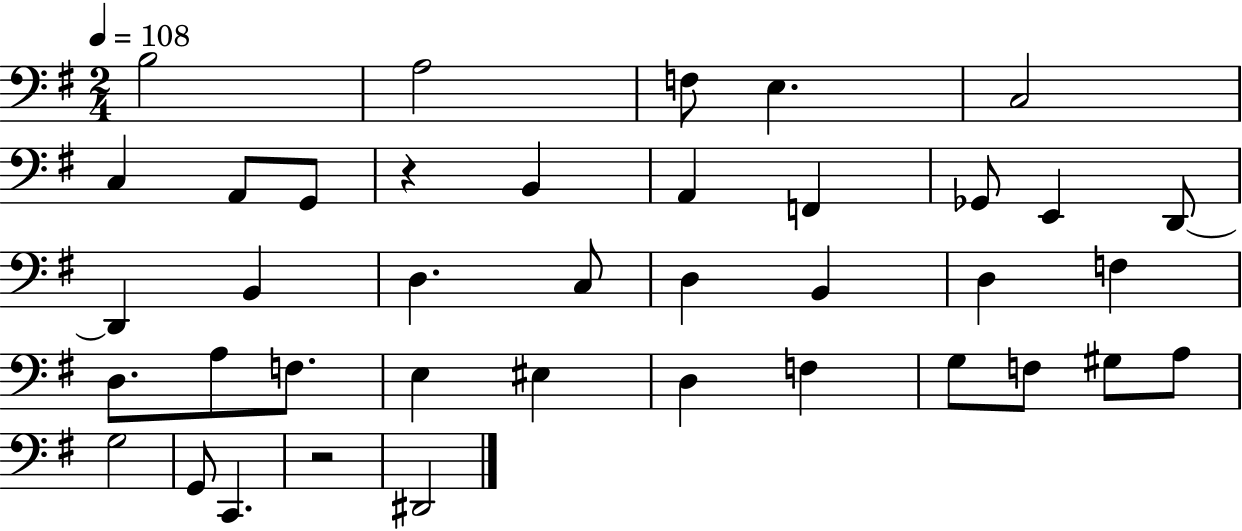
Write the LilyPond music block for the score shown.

{
  \clef bass
  \numericTimeSignature
  \time 2/4
  \key g \major
  \tempo 4 = 108
  b2 | a2 | f8 e4. | c2 | \break c4 a,8 g,8 | r4 b,4 | a,4 f,4 | ges,8 e,4 d,8~ | \break d,4 b,4 | d4. c8 | d4 b,4 | d4 f4 | \break d8. a8 f8. | e4 eis4 | d4 f4 | g8 f8 gis8 a8 | \break g2 | g,8 c,4. | r2 | dis,2 | \break \bar "|."
}